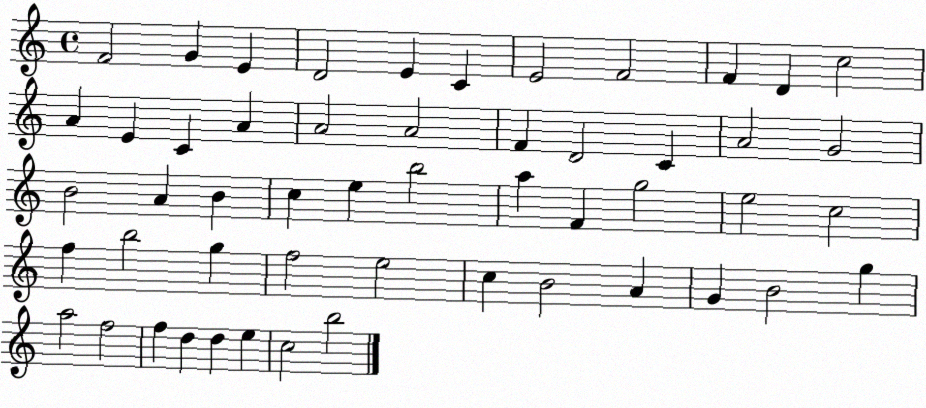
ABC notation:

X:1
T:
M:C
L:1/8
K:C
F4 G2 E2 | D4 E2 C2 | E4 F4 | F2 D2 c4 |
A2 E2 C2 A2 | A4 A4 | F2 D4 C2 | A4 G4 |
B4 A2 B2 | c2 e2 b4 | a2 F2 g4 | e4 c4 |
f2 b4 g2 | f4 e4 | c2 B4 A2 | G2 B4 g2 |
a4 f4 | f2 d2 d2 e2 | c4 b4 |]